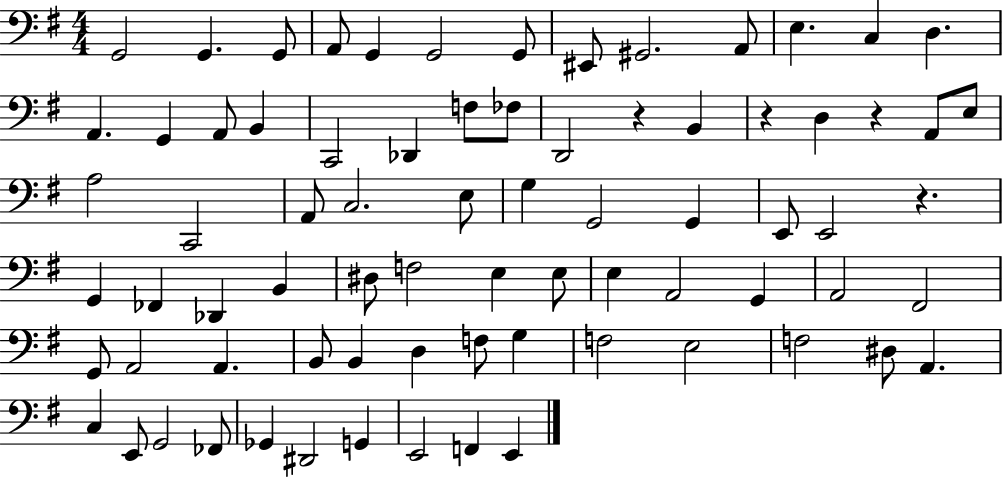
{
  \clef bass
  \numericTimeSignature
  \time 4/4
  \key g \major
  g,2 g,4. g,8 | a,8 g,4 g,2 g,8 | eis,8 gis,2. a,8 | e4. c4 d4. | \break a,4. g,4 a,8 b,4 | c,2 des,4 f8 fes8 | d,2 r4 b,4 | r4 d4 r4 a,8 e8 | \break a2 c,2 | a,8 c2. e8 | g4 g,2 g,4 | e,8 e,2 r4. | \break g,4 fes,4 des,4 b,4 | dis8 f2 e4 e8 | e4 a,2 g,4 | a,2 fis,2 | \break g,8 a,2 a,4. | b,8 b,4 d4 f8 g4 | f2 e2 | f2 dis8 a,4. | \break c4 e,8 g,2 fes,8 | ges,4 dis,2 g,4 | e,2 f,4 e,4 | \bar "|."
}